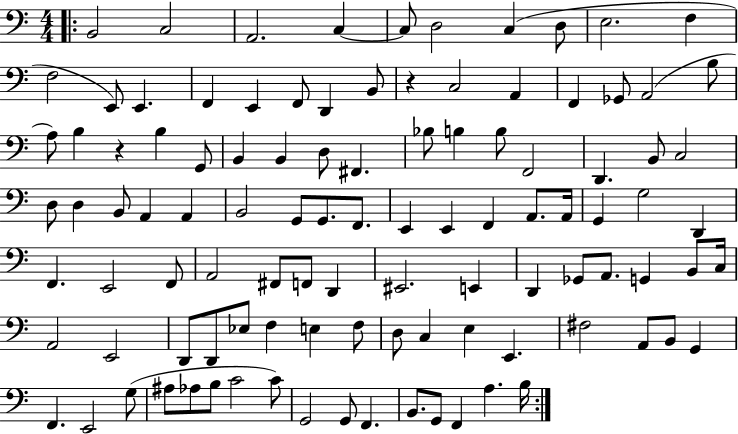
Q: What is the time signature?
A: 4/4